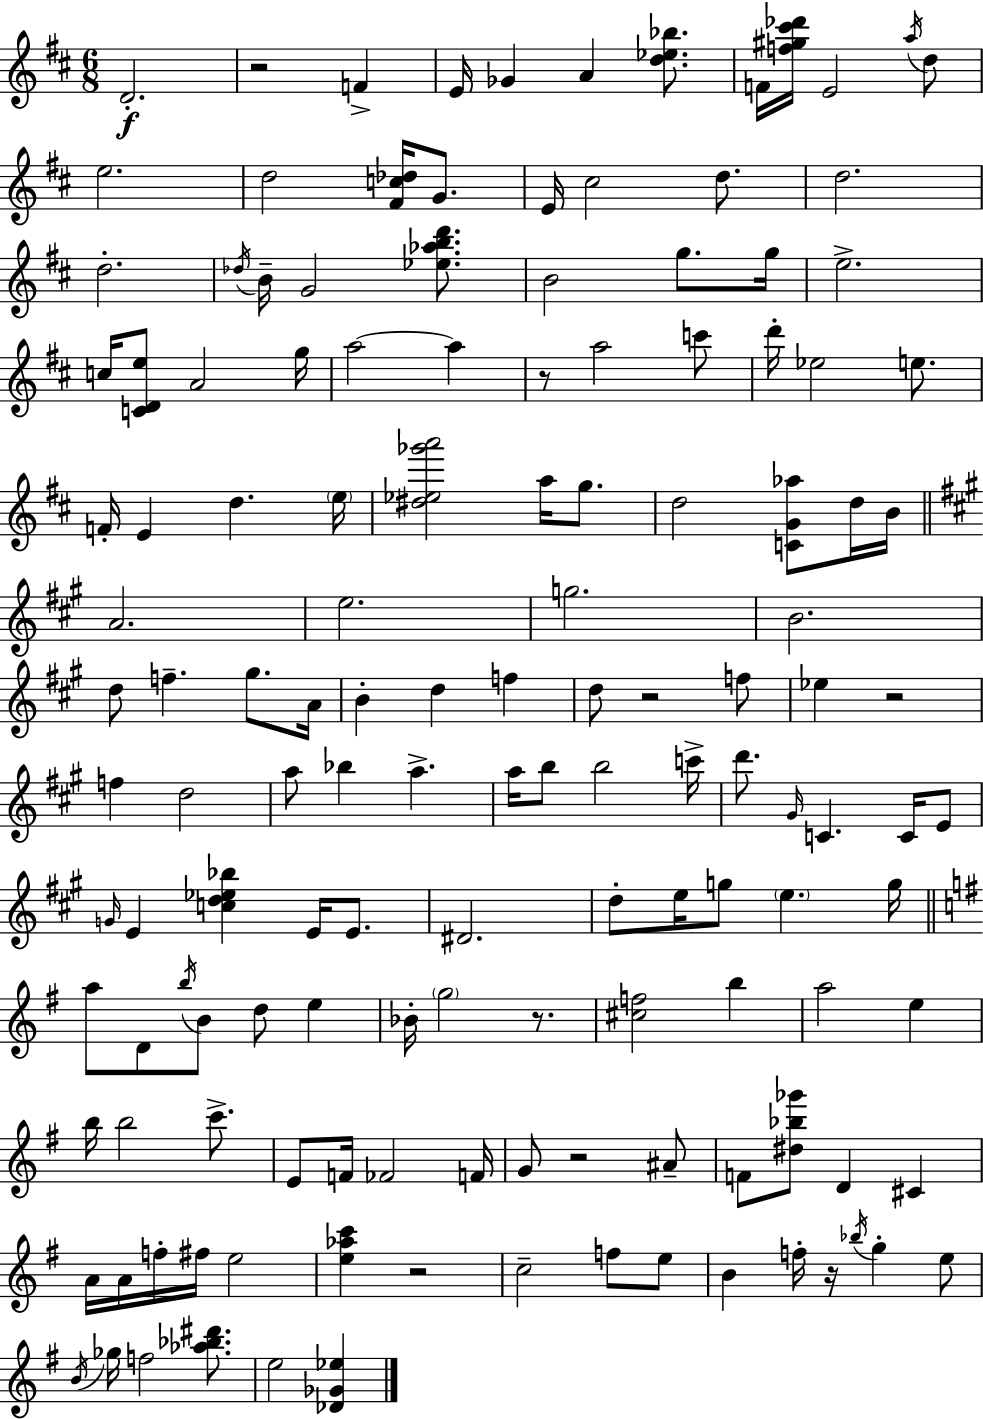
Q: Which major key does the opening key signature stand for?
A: D major